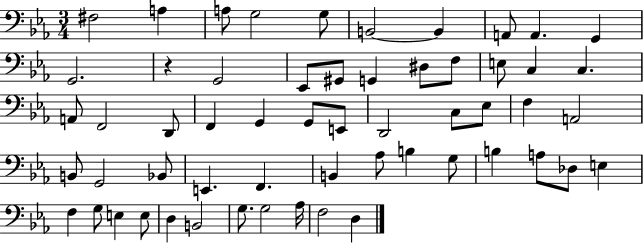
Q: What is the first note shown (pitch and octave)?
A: F#3